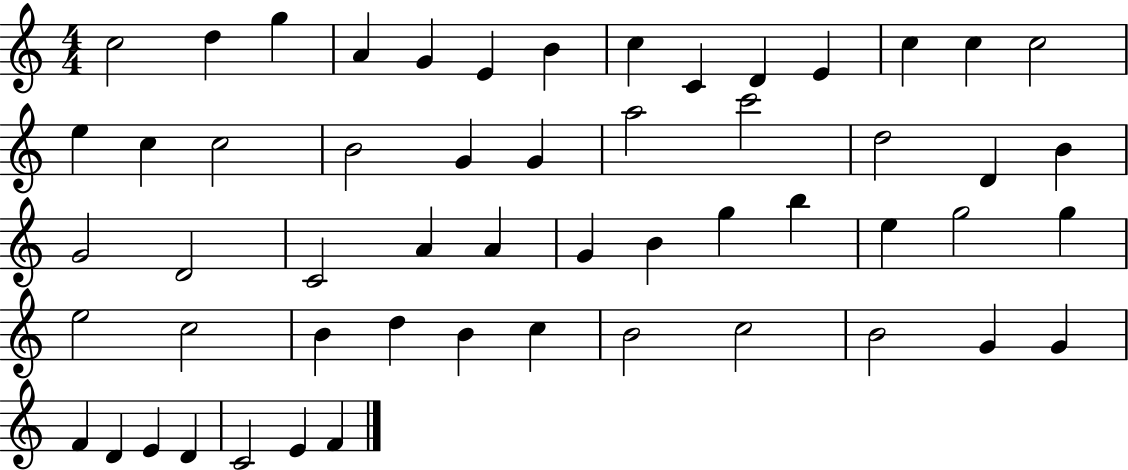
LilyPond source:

{
  \clef treble
  \numericTimeSignature
  \time 4/4
  \key c \major
  c''2 d''4 g''4 | a'4 g'4 e'4 b'4 | c''4 c'4 d'4 e'4 | c''4 c''4 c''2 | \break e''4 c''4 c''2 | b'2 g'4 g'4 | a''2 c'''2 | d''2 d'4 b'4 | \break g'2 d'2 | c'2 a'4 a'4 | g'4 b'4 g''4 b''4 | e''4 g''2 g''4 | \break e''2 c''2 | b'4 d''4 b'4 c''4 | b'2 c''2 | b'2 g'4 g'4 | \break f'4 d'4 e'4 d'4 | c'2 e'4 f'4 | \bar "|."
}